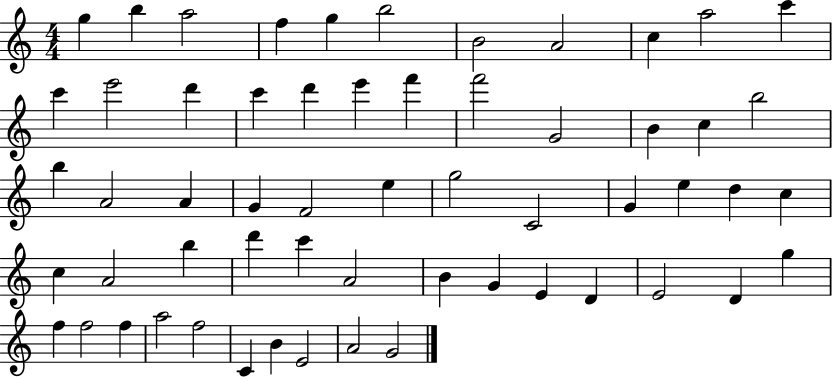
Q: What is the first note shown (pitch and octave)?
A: G5